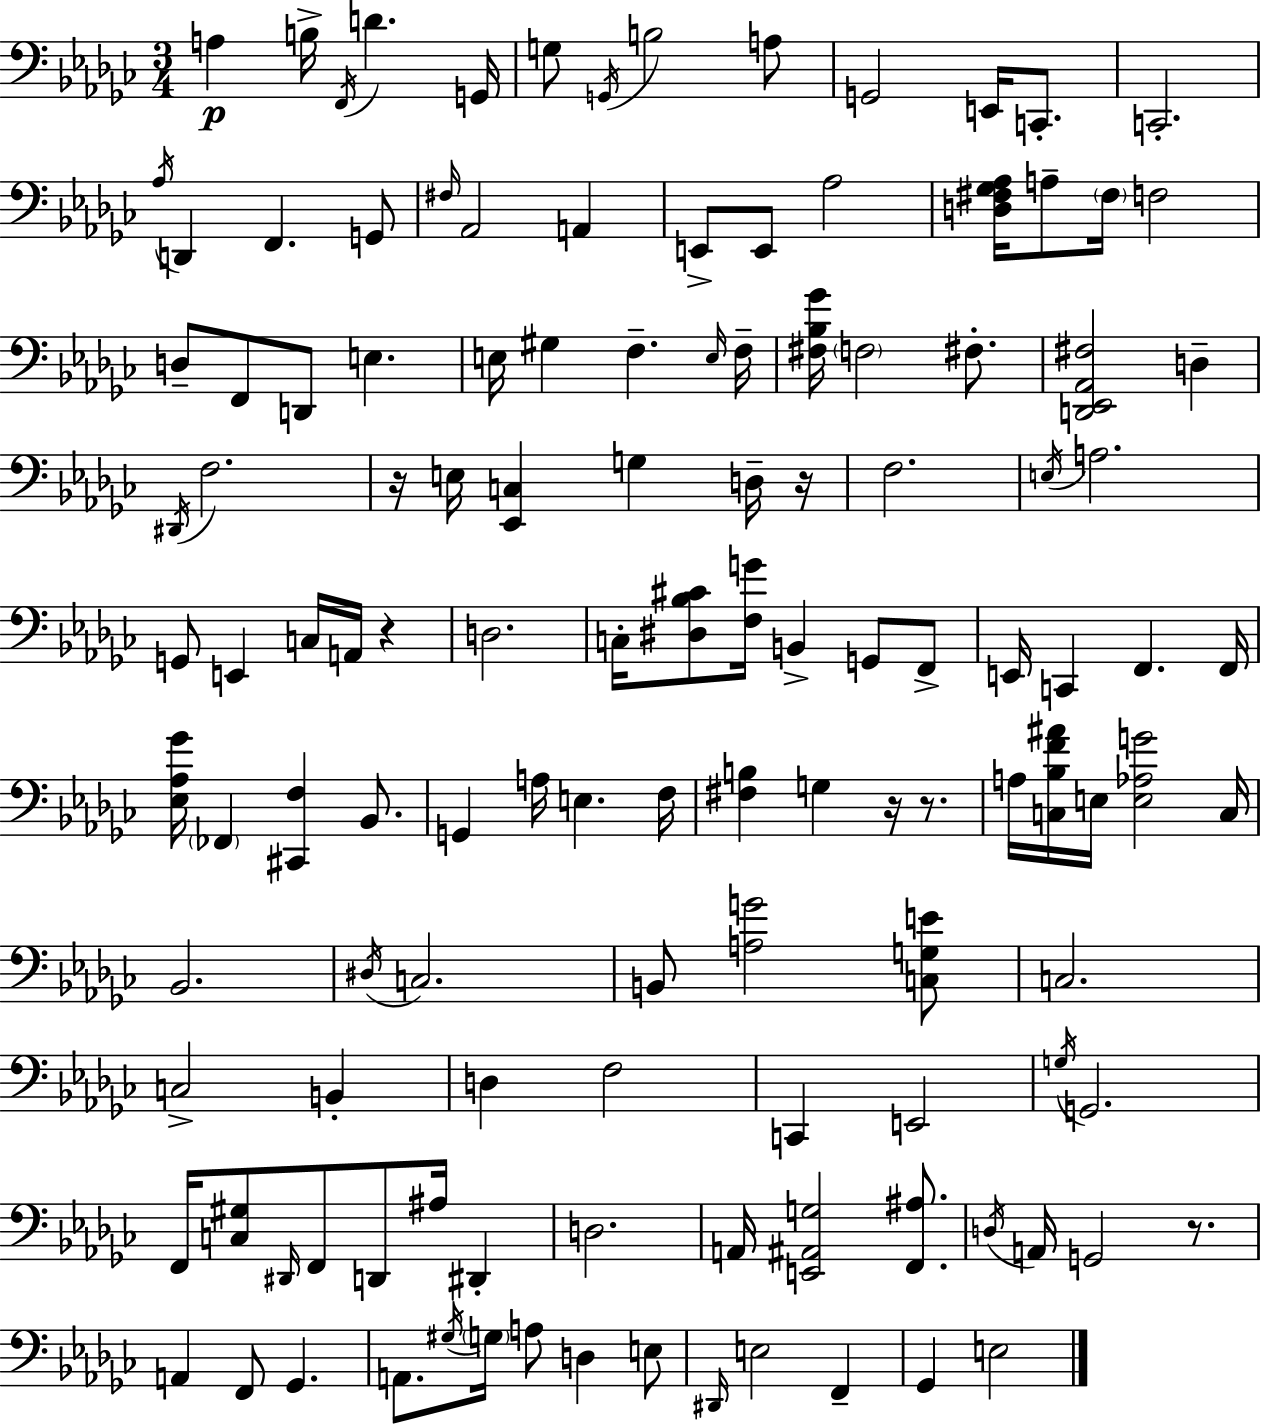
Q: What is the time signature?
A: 3/4